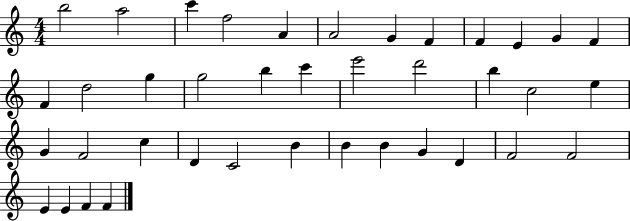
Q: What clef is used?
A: treble